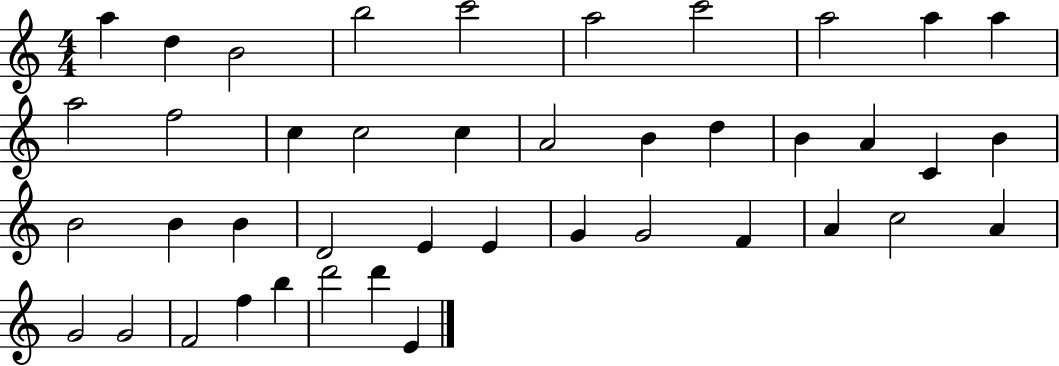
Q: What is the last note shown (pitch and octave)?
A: E4